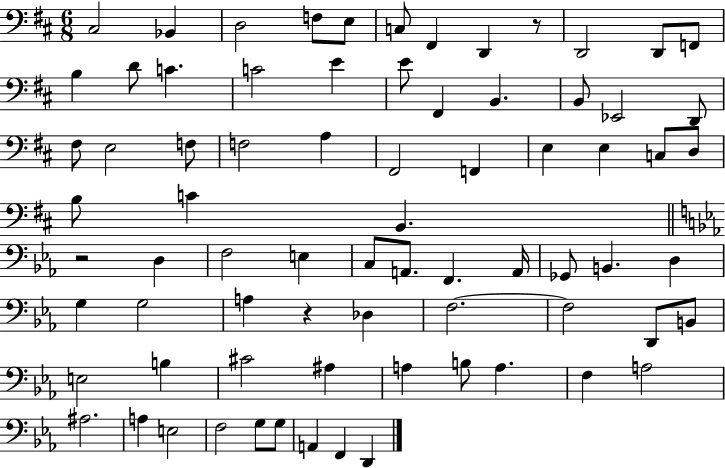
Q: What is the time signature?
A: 6/8